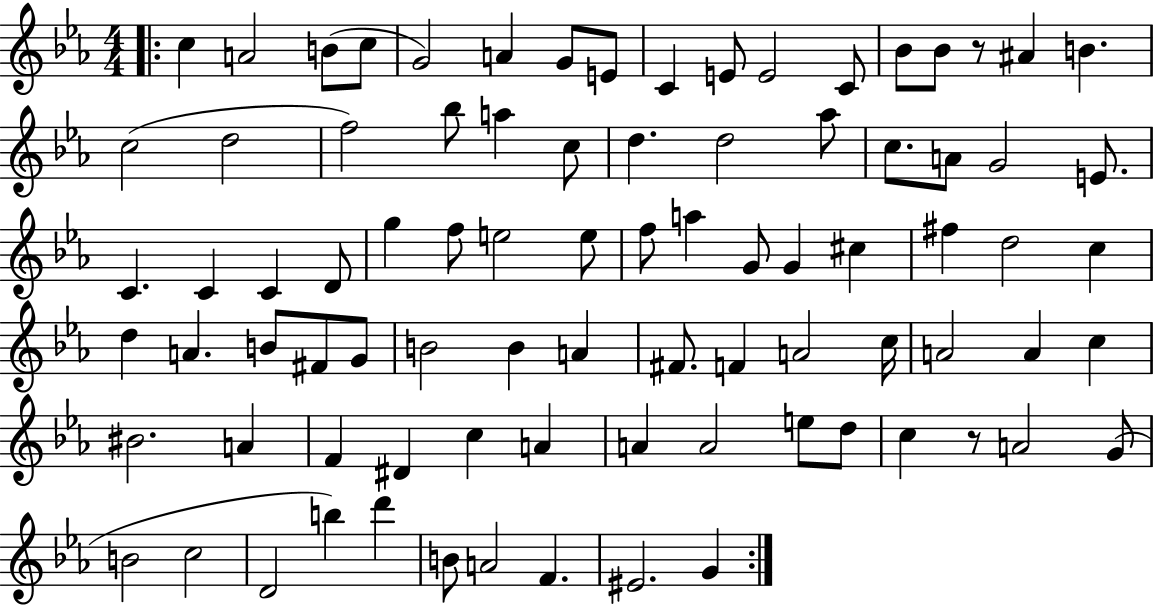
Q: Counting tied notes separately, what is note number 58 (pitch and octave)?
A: A4